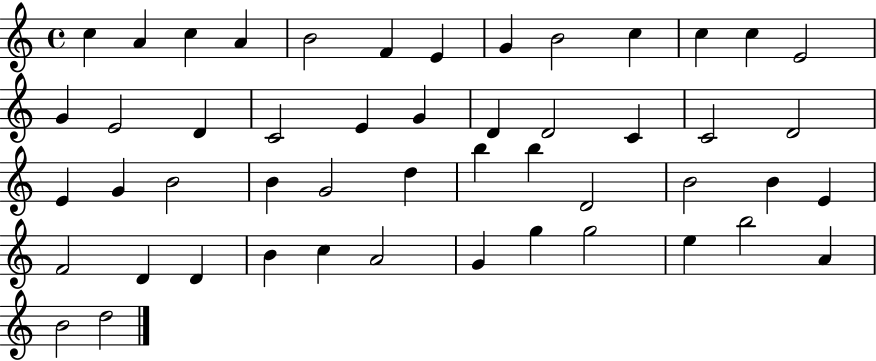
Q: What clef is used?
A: treble